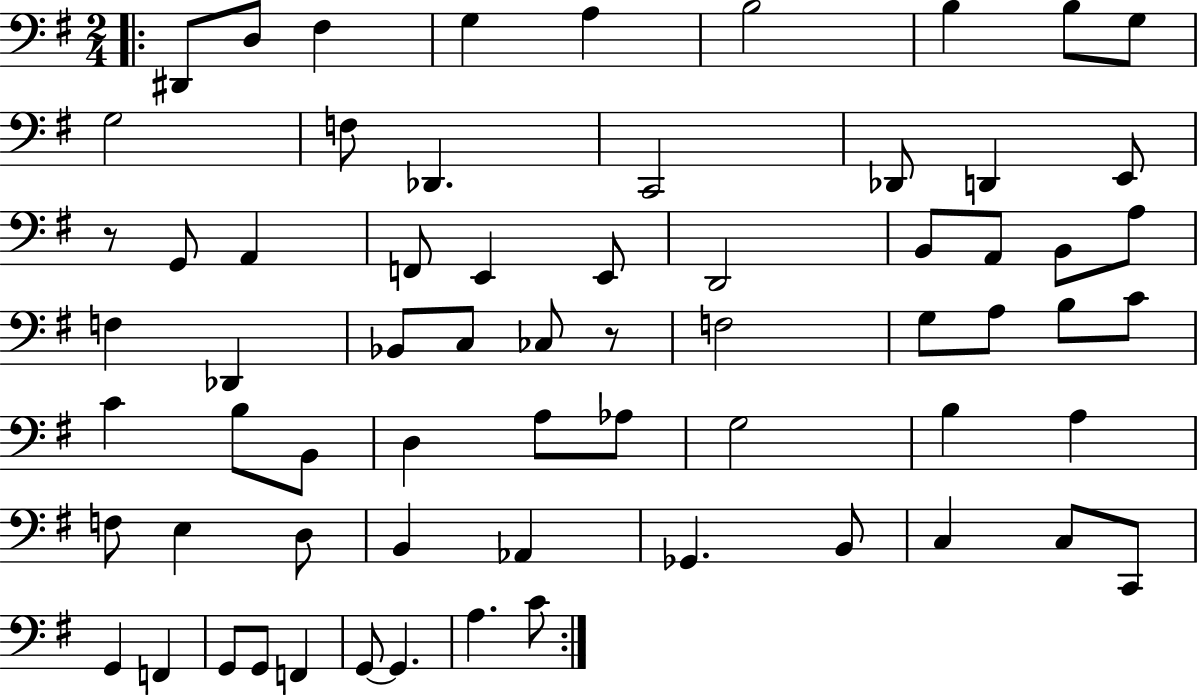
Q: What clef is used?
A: bass